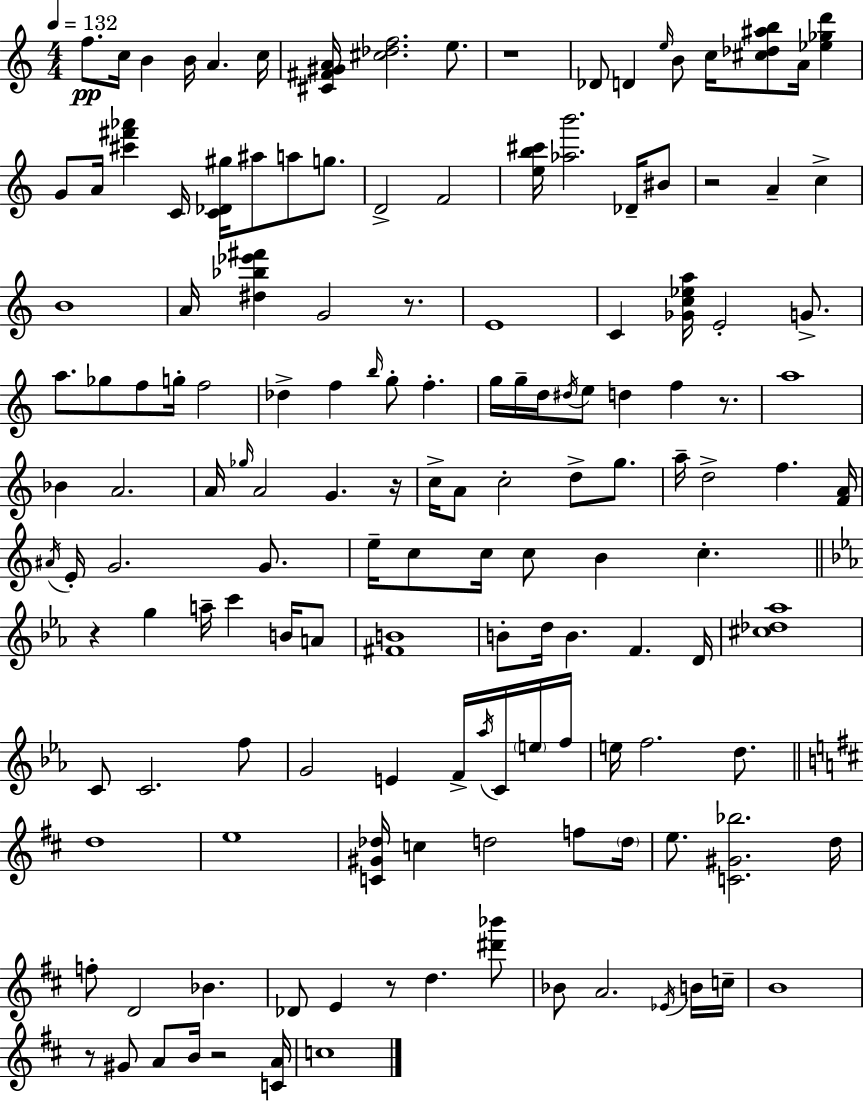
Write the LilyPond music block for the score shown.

{
  \clef treble
  \numericTimeSignature
  \time 4/4
  \key c \major
  \tempo 4 = 132
  f''8.\pp c''16 b'4 b'16 a'4. c''16 | <cis' fis' gis' a'>16 <cis'' des'' f''>2. e''8. | r1 | des'8 d'4 \grace { e''16 } b'8 c''16 <cis'' des'' ais'' b''>8 a'16 <ees'' ges'' d'''>4 | \break g'8 a'16 <cis''' fis''' aes'''>4 c'16 <c' des' gis''>16 ais''8 a''8 g''8. | d'2-> f'2 | <e'' b'' cis'''>16 <aes'' b'''>2. des'16-- bis'8 | r2 a'4-- c''4-> | \break b'1 | a'16 <dis'' bes'' ees''' fis'''>4 g'2 r8. | e'1 | c'4 <ges' c'' ees'' a''>16 e'2-. g'8.-> | \break a''8. ges''8 f''8 g''16-. f''2 | des''4-> f''4 \grace { b''16 } g''8-. f''4.-. | g''16 g''16-- d''16 \acciaccatura { dis''16 } e''8 d''4 f''4 r8. | a''1 | \break bes'4 a'2. | a'16 \grace { ges''16 } a'2 g'4. r16 | c''16-> a'8 c''2-. d''8-> g''8. | a''16-- d''2-> f''4. <f' a'>16 | \break \acciaccatura { ais'16 } e'16-. g'2. g'8. | e''16-- c''8 c''16 c''8 b'4 c''4.-. | \bar "||" \break \key c \minor r4 g''4 a''16-- c'''4 b'16 a'8 | <fis' b'>1 | b'8-. d''16 b'4. f'4. d'16 | <cis'' des'' aes''>1 | \break c'8 c'2. f''8 | g'2 e'4 f'16-> \acciaccatura { aes''16 } c'16 \parenthesize e''16 f''16 | e''16 f''2. d''8. | \bar "||" \break \key d \major d''1 | e''1 | <c' gis' des''>16 c''4 d''2 f''8 \parenthesize d''16 | e''8. <c' gis' bes''>2. d''16 | \break f''8-. d'2 bes'4. | des'8 e'4 r8 d''4. <dis''' bes'''>8 | bes'8 a'2. \acciaccatura { ees'16 } b'16 c''16-- | b'1 | \break r8 gis'8 a'8 b'16 r2 <c' a'>16 | c''1 | \bar "|."
}